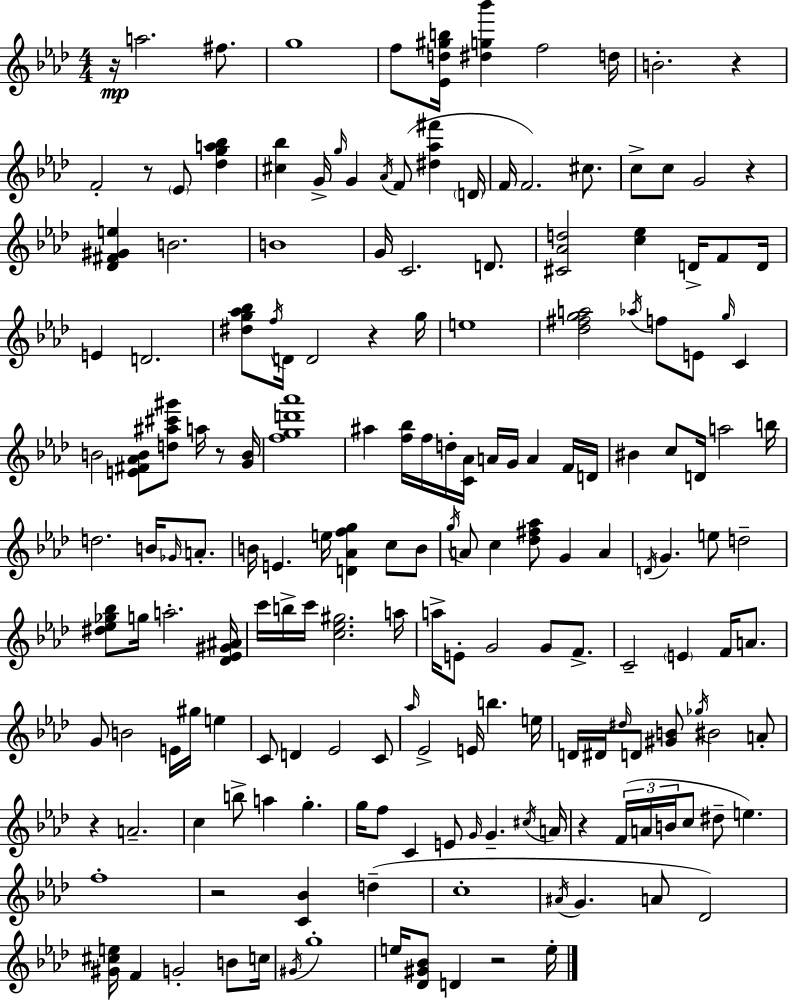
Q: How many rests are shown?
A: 10